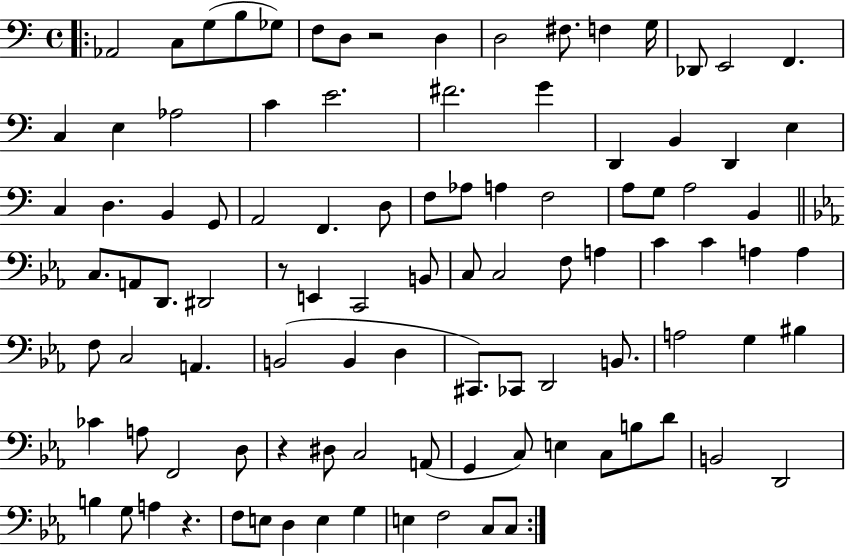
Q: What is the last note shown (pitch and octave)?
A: C3